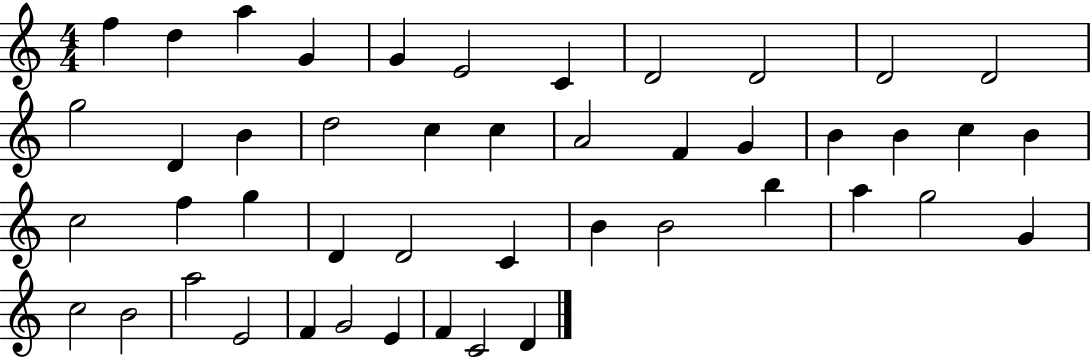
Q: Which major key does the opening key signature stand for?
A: C major